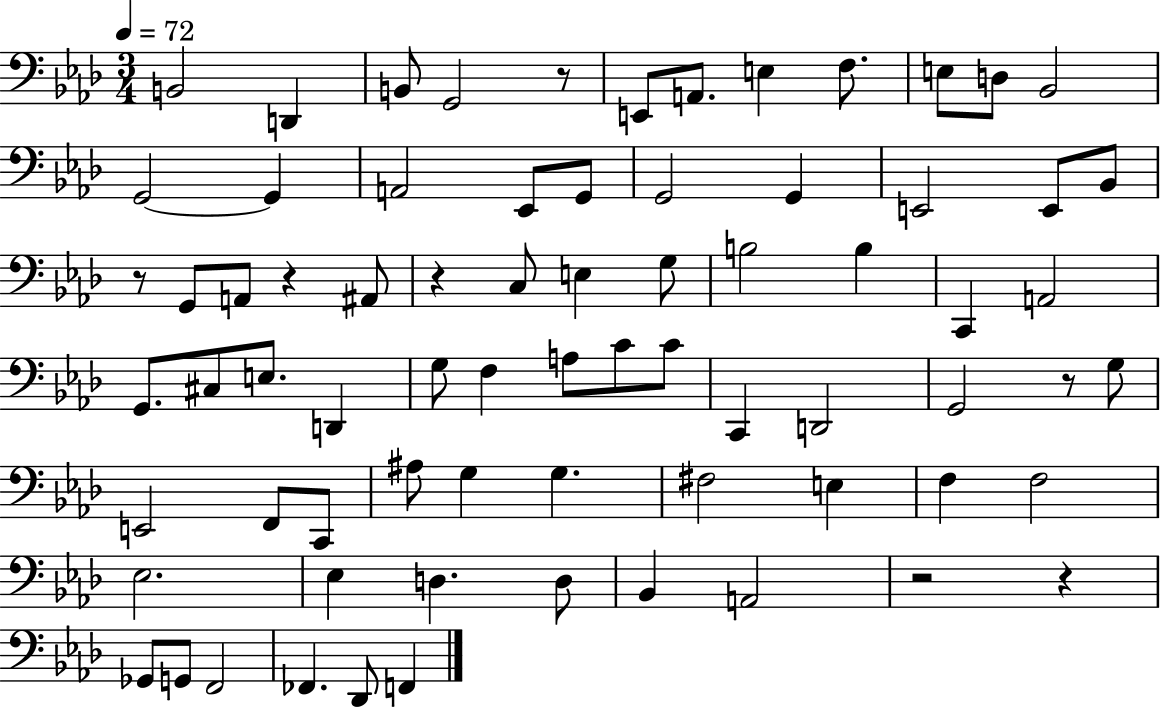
{
  \clef bass
  \numericTimeSignature
  \time 3/4
  \key aes \major
  \tempo 4 = 72
  b,2 d,4 | b,8 g,2 r8 | e,8 a,8. e4 f8. | e8 d8 bes,2 | \break g,2~ g,4 | a,2 ees,8 g,8 | g,2 g,4 | e,2 e,8 bes,8 | \break r8 g,8 a,8 r4 ais,8 | r4 c8 e4 g8 | b2 b4 | c,4 a,2 | \break g,8. cis8 e8. d,4 | g8 f4 a8 c'8 c'8 | c,4 d,2 | g,2 r8 g8 | \break e,2 f,8 c,8 | ais8 g4 g4. | fis2 e4 | f4 f2 | \break ees2. | ees4 d4. d8 | bes,4 a,2 | r2 r4 | \break ges,8 g,8 f,2 | fes,4. des,8 f,4 | \bar "|."
}